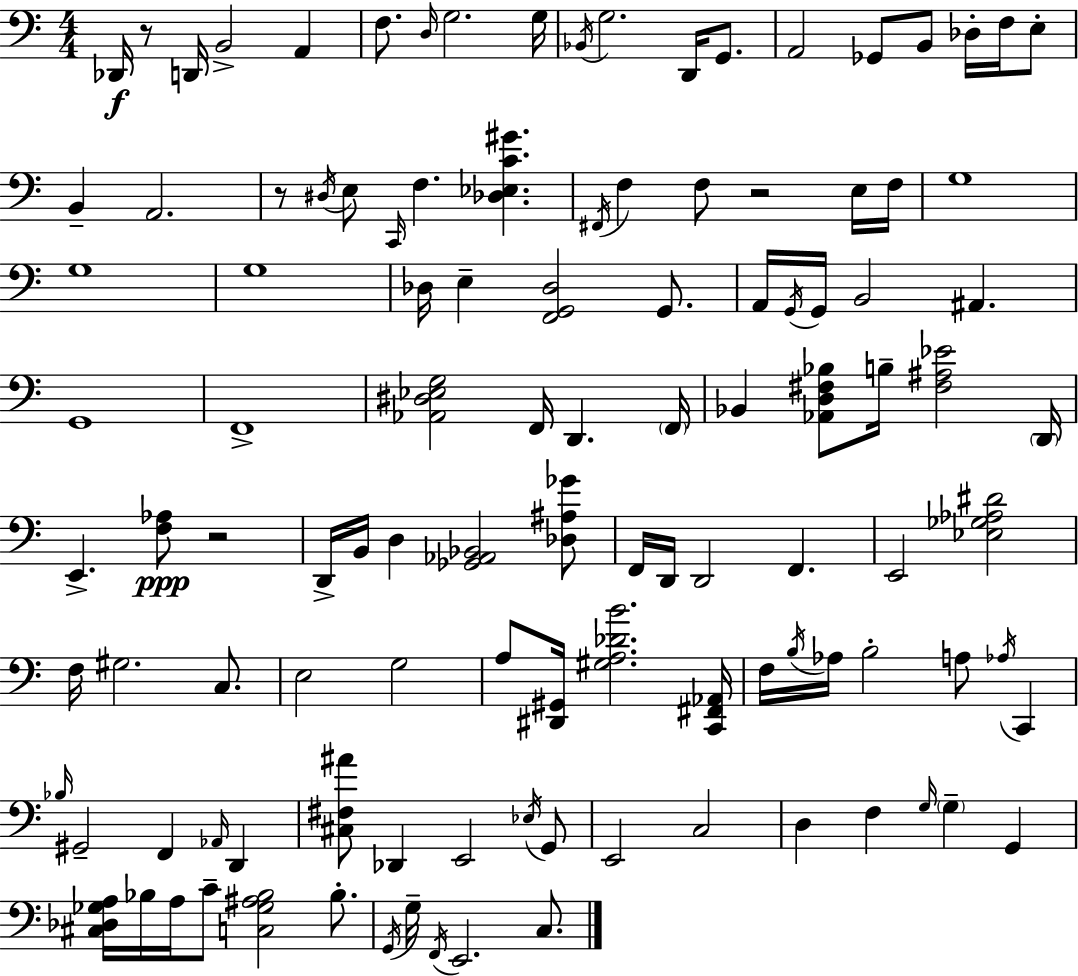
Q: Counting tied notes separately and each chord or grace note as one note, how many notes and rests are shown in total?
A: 114